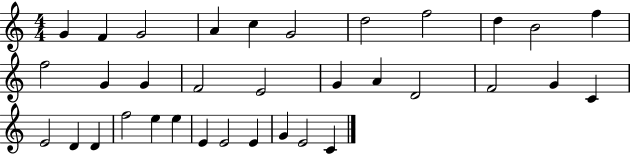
G4/q F4/q G4/h A4/q C5/q G4/h D5/h F5/h D5/q B4/h F5/q F5/h G4/q G4/q F4/h E4/h G4/q A4/q D4/h F4/h G4/q C4/q E4/h D4/q D4/q F5/h E5/q E5/q E4/q E4/h E4/q G4/q E4/h C4/q